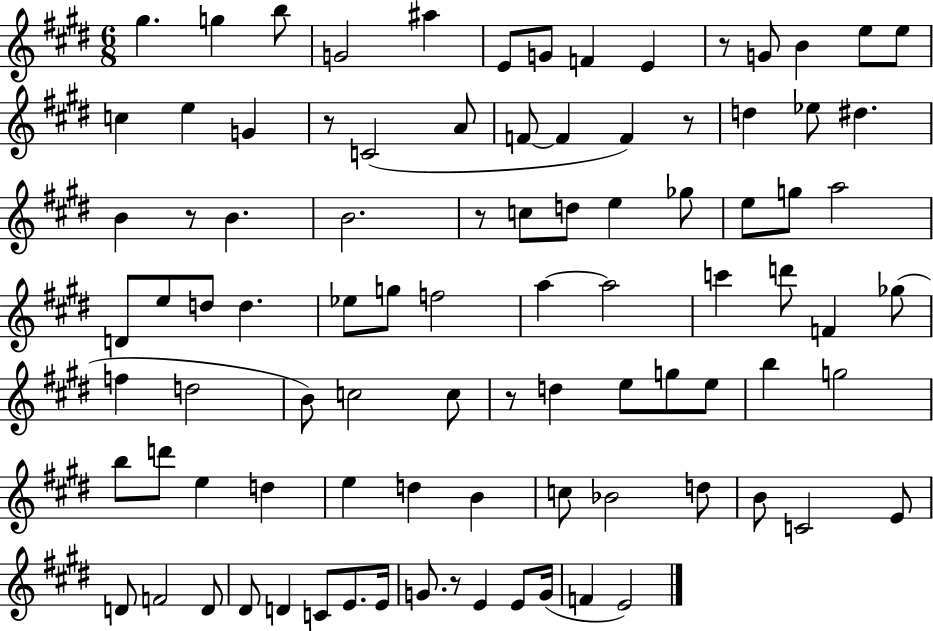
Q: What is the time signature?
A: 6/8